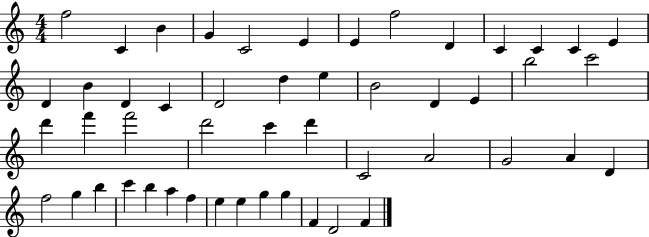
X:1
T:
M:4/4
L:1/8
K:C
f4 C2 B2 | G2 C4 E2 | E2 f4 D2 | C2 C2 C2 E2 |
D2 B2 D2 C2 | D4 d2 e2 | B4 D2 E2 | b4 c'4 |
d'2 f'2 f'4 | d'4 c'2 d'2 | C4 A4 | G4 A2 D2 |
f4 g2 b2 | c'2 b2 a2 f2 | e2 e2 g2 g2 | F2 D4 F2 |]